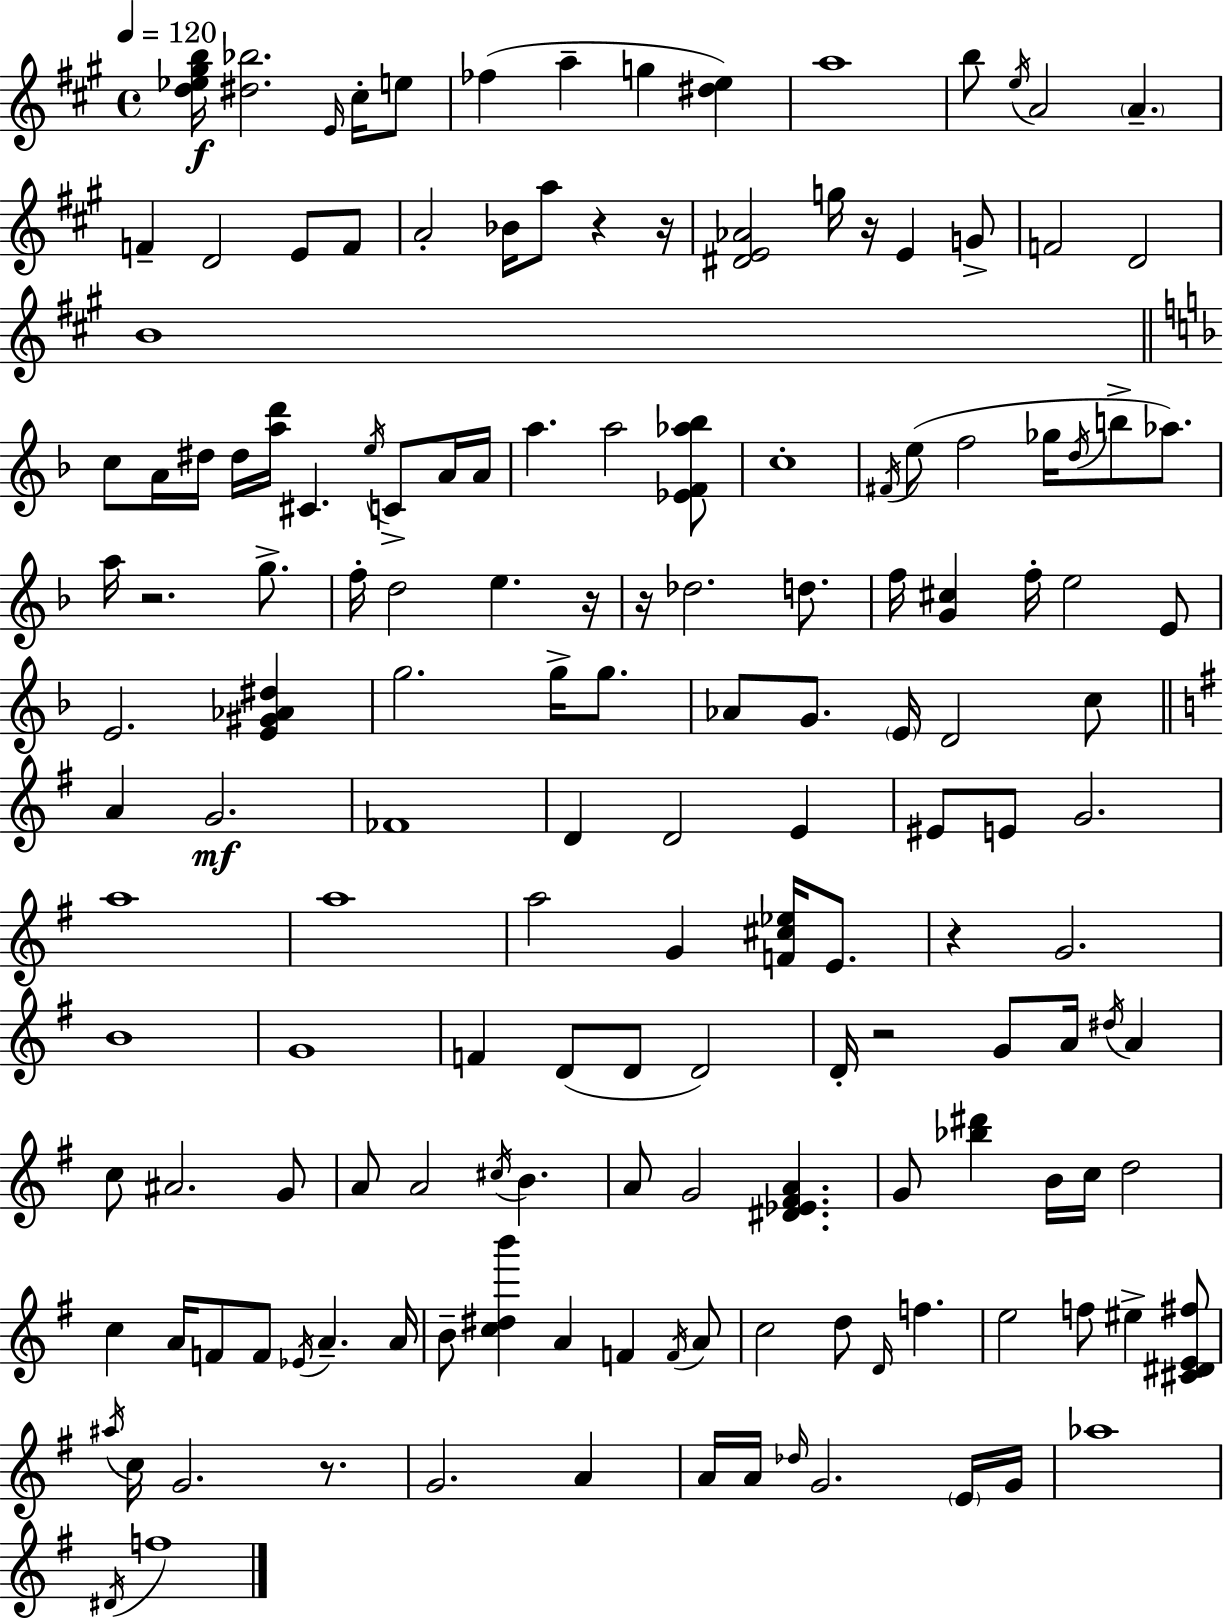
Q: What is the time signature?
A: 4/4